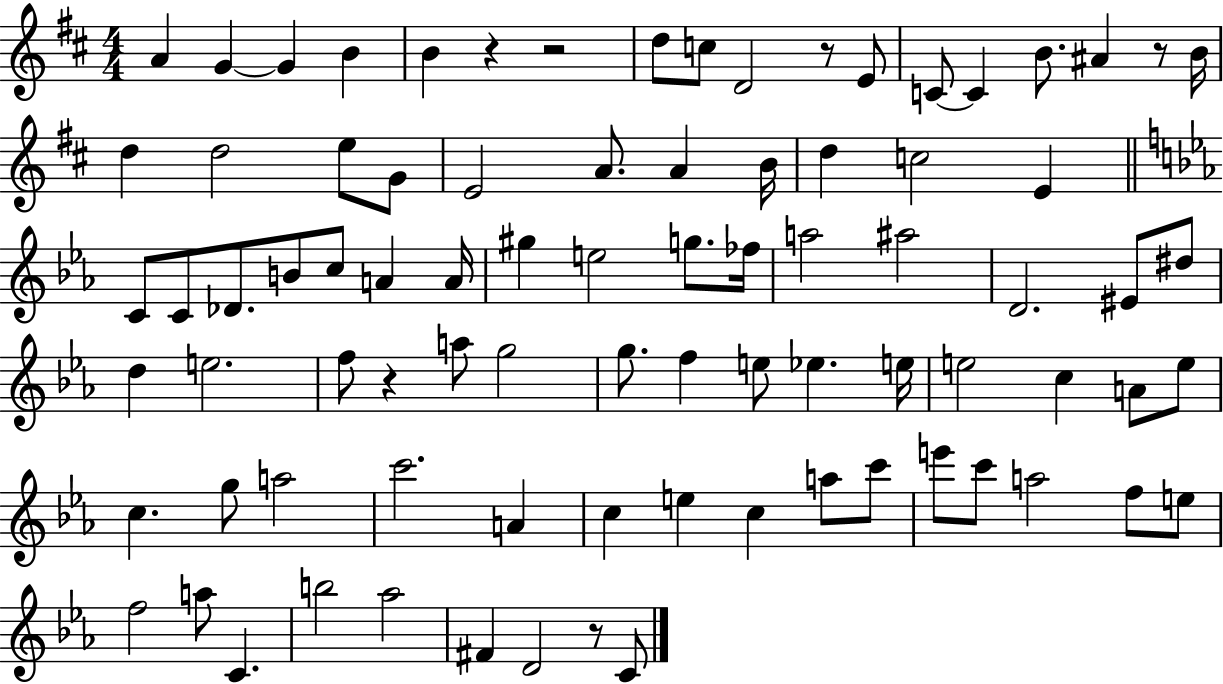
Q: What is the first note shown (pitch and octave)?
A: A4